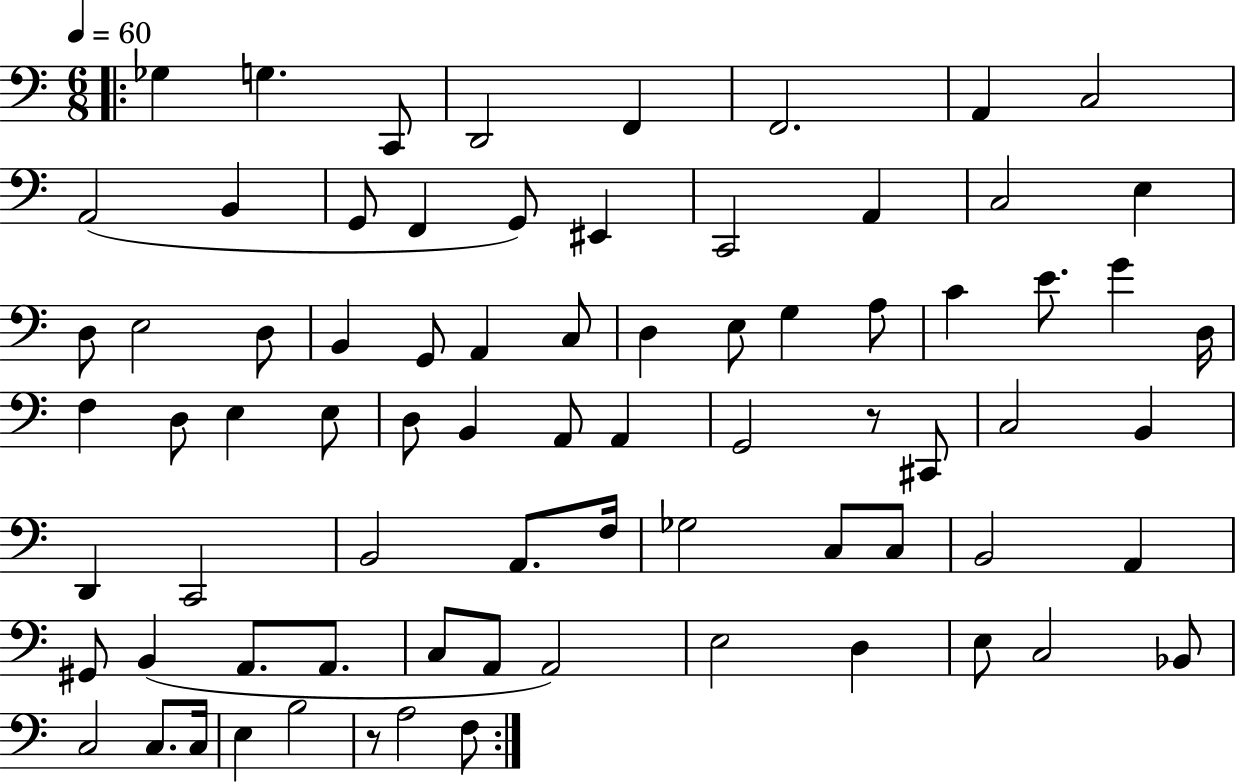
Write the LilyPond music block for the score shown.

{
  \clef bass
  \numericTimeSignature
  \time 6/8
  \key c \major
  \tempo 4 = 60
  \repeat volta 2 { \bar ".|:" ges4 g4. c,8 | d,2 f,4 | f,2. | a,4 c2 | \break a,2( b,4 | g,8 f,4 g,8) eis,4 | c,2 a,4 | c2 e4 | \break d8 e2 d8 | b,4 g,8 a,4 c8 | d4 e8 g4 a8 | c'4 e'8. g'4 d16 | \break f4 d8 e4 e8 | d8 b,4 a,8 a,4 | g,2 r8 cis,8 | c2 b,4 | \break d,4 c,2 | b,2 a,8. f16 | ges2 c8 c8 | b,2 a,4 | \break gis,8 b,4( a,8. a,8. | c8 a,8 a,2) | e2 d4 | e8 c2 bes,8 | \break c2 c8. c16 | e4 b2 | r8 a2 f8 | }
}